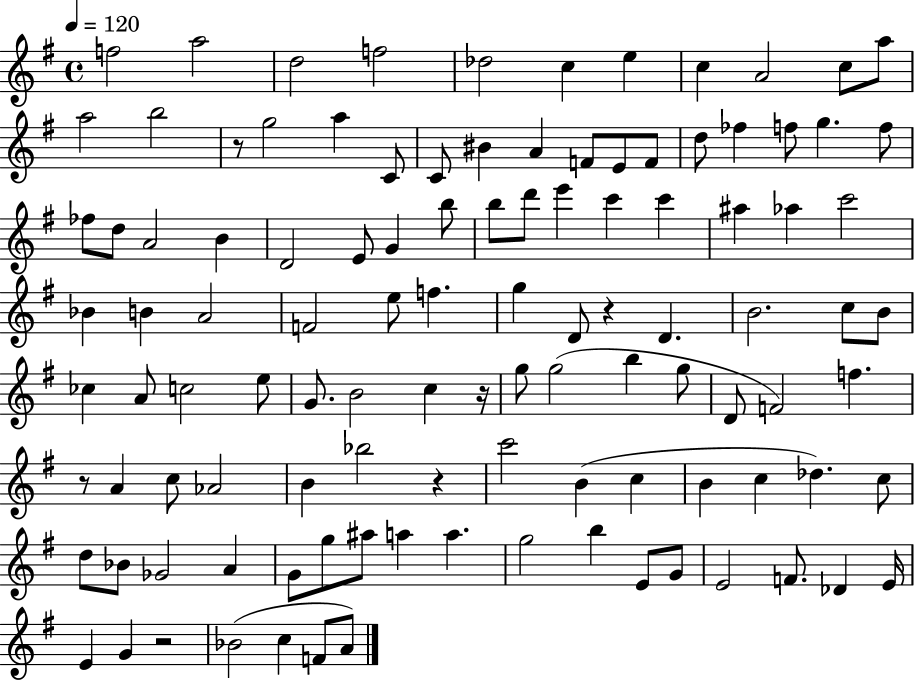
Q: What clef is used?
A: treble